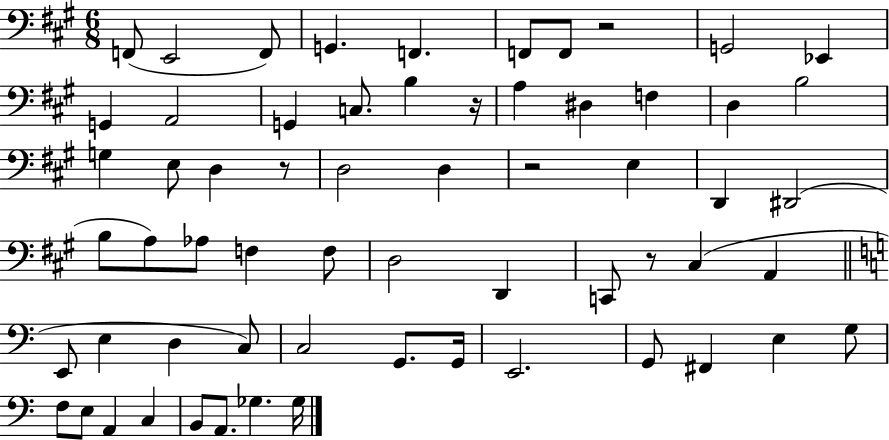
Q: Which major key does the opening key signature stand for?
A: A major